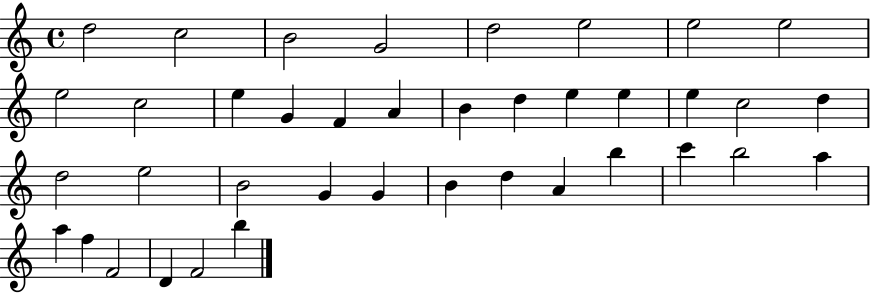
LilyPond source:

{
  \clef treble
  \time 4/4
  \defaultTimeSignature
  \key c \major
  d''2 c''2 | b'2 g'2 | d''2 e''2 | e''2 e''2 | \break e''2 c''2 | e''4 g'4 f'4 a'4 | b'4 d''4 e''4 e''4 | e''4 c''2 d''4 | \break d''2 e''2 | b'2 g'4 g'4 | b'4 d''4 a'4 b''4 | c'''4 b''2 a''4 | \break a''4 f''4 f'2 | d'4 f'2 b''4 | \bar "|."
}